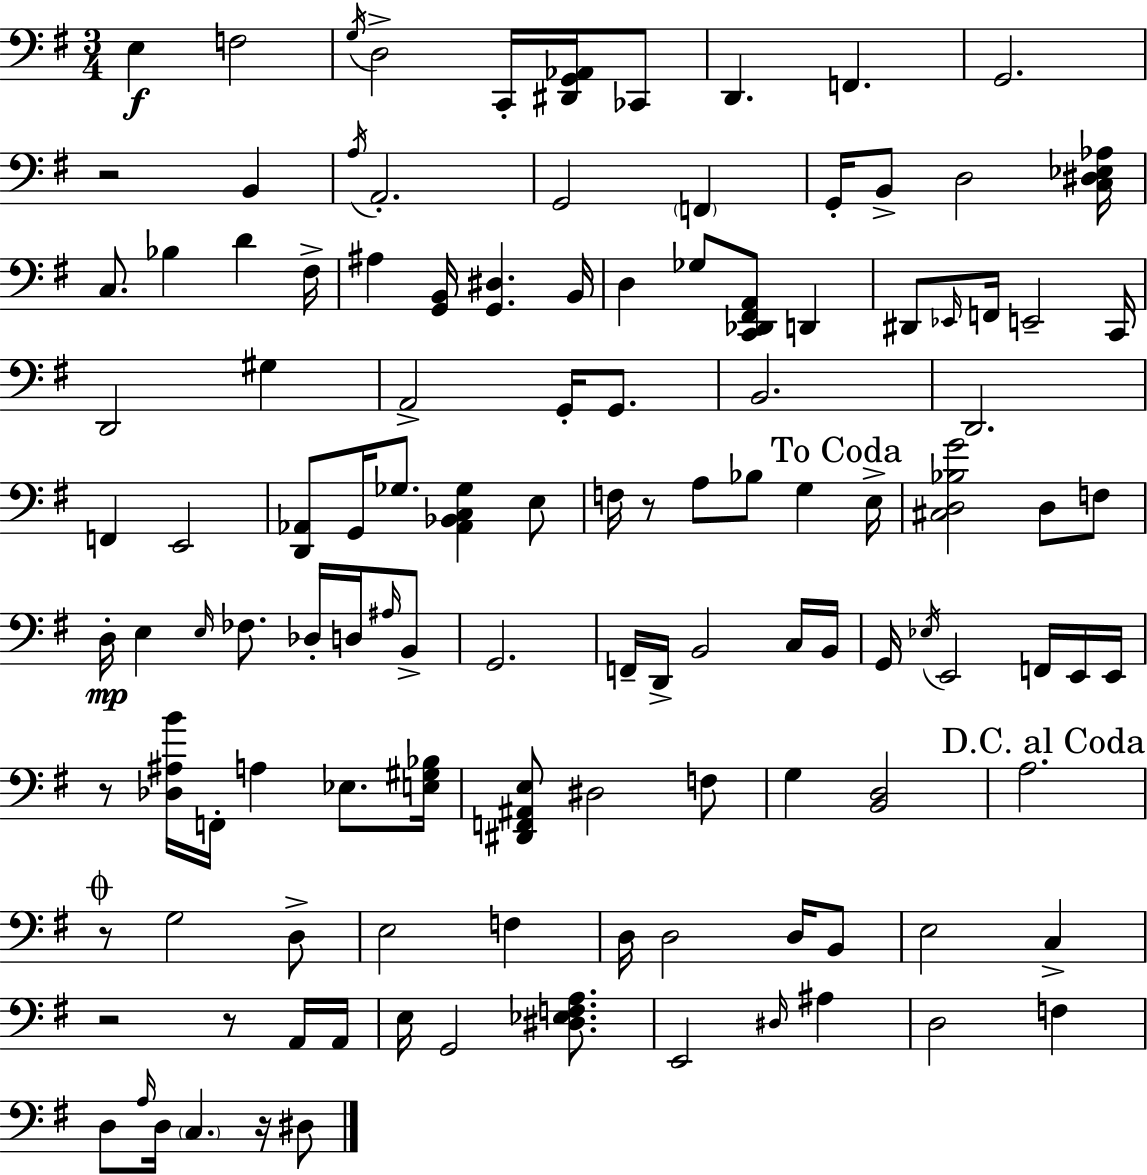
E3/q F3/h {G3/s} D3/h C2/s [D#2,G2,Ab2]/s Cb2/e D2/q. F2/q. G2/h. R/h B2/q {A3/s} A2/h. G2/h F2/q G2/s B2/e D3/h [C3,D#3,Eb3,Ab3]/s C3/e. Bb3/q D4/q F#3/s A#3/q [G2,B2]/s [G2,D#3]/q. B2/s D3/q Gb3/e [C2,Db2,F#2,A2]/e D2/q D#2/e {Eb2/s} F2/s E2/h C2/s D2/h G#3/q A2/h G2/s G2/e. B2/h. D2/h. F2/q E2/h [D2,Ab2]/e G2/s Gb3/e. [Ab2,Bb2,C3,Gb3]/q E3/e F3/s R/e A3/e Bb3/e G3/q E3/s [C#3,D3,Bb3,G4]/h D3/e F3/e D3/s E3/q {E3/s} Fb3/e. Db3/s D3/s {A#3/s} B2/e G2/h. F2/s D2/s B2/h C3/s B2/s G2/s {Eb3/s} E2/h F2/s E2/s E2/s R/e [Db3,A#3,B4]/s F2/s A3/q Eb3/e. [E3,G#3,Bb3]/s [D#2,F2,A#2,E3]/e D#3/h F3/e G3/q [B2,D3]/h A3/h. R/e G3/h D3/e E3/h F3/q D3/s D3/h D3/s B2/e E3/h C3/q R/h R/e A2/s A2/s E3/s G2/h [D#3,Eb3,F3,A3]/e. E2/h {D#3/s} A#3/q D3/h F3/q D3/e {A3/s} D3/s C3/q. R/s D#3/e